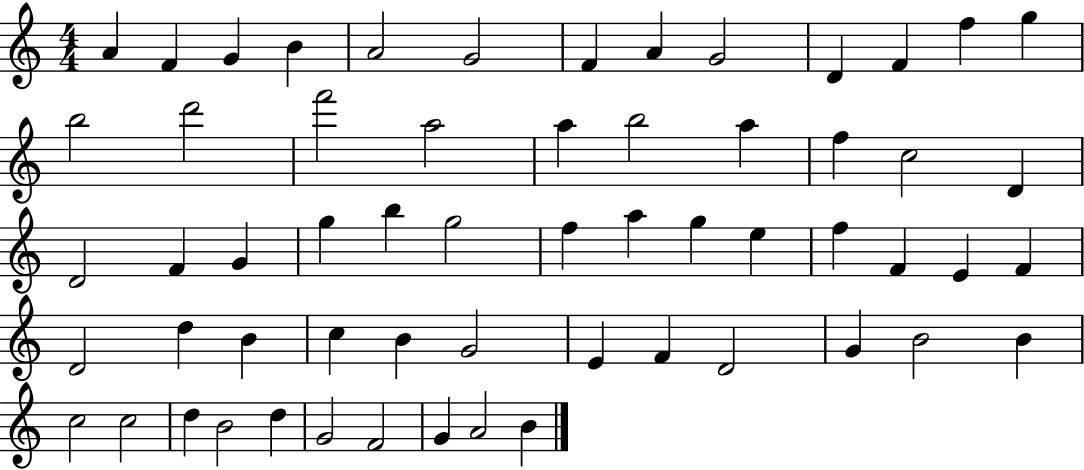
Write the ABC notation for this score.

X:1
T:
M:4/4
L:1/8
K:C
A2 F2 G2 B2 | A4 G4 | F2 A2 G4 | D2 F2 f2 g2 |
b4 d'4 | f'4 a4 | a2 b4 a2 | f2 c4 D2 |
D4 F2 G2 | g2 b2 g4 | f2 a2 g2 e2 | f2 F2 E2 F2 |
D4 d2 B2 | c2 B2 G4 | E2 F2 D4 | G2 B4 B2 |
c4 c4 | d2 B4 d2 | G4 F4 | G2 A4 B2 |]